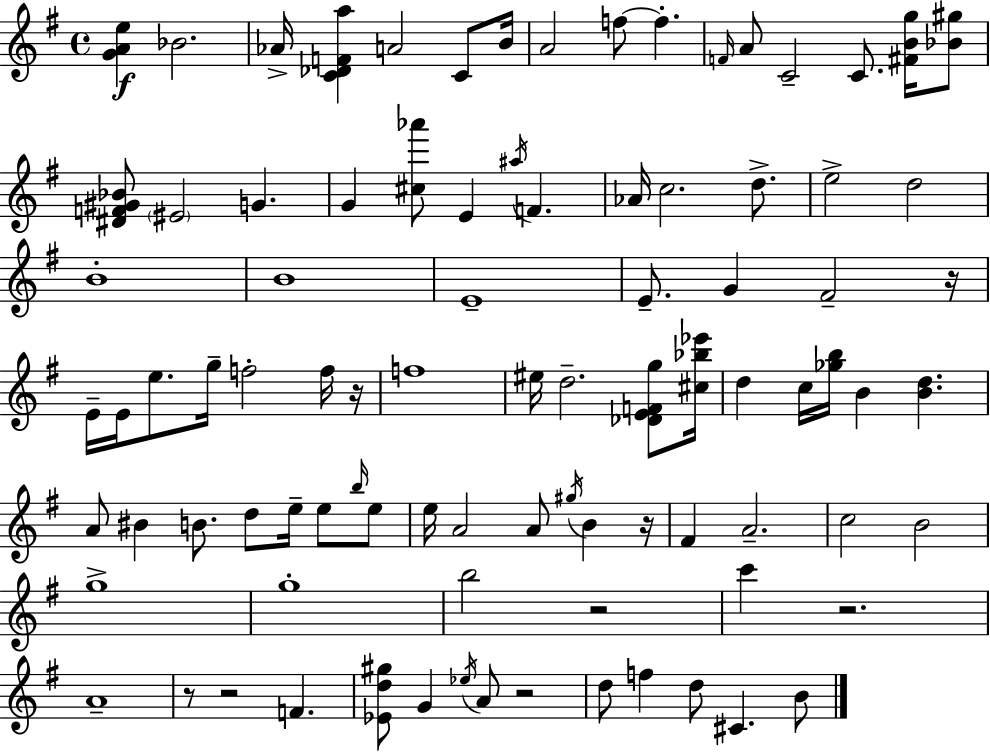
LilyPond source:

{
  \clef treble
  \time 4/4
  \defaultTimeSignature
  \key g \major
  <g' a' e''>4\f bes'2. | aes'16-> <c' des' f' a''>4 a'2 c'8 b'16 | a'2 f''8~ f''4.-. | \grace { f'16 } a'8 c'2-- c'8. <fis' b' g''>16 <bes' gis''>8 | \break <dis' f' gis' bes'>8 \parenthesize eis'2 g'4. | g'4 <cis'' aes'''>8 e'4 \acciaccatura { ais''16 } f'4. | aes'16 c''2. d''8.-> | e''2-> d''2 | \break b'1-. | b'1 | e'1-- | e'8.-- g'4 fis'2-- r16 | \break e'16-- e'16 e''8. g''16-- f''2-. f''16 r16 | f''1 | eis''16 d''2.-- <des' e' f' g''>8 <cis'' bes'' ees'''>16 | d''4 c''16 <ges'' b''>16 b'4 <b' d''>4. | \break a'8 bis'4 b'8. d''8 e''16-- e''8 \grace { b''16 } e''8 | e''16 a'2 a'8 \acciaccatura { gis''16 } b'4 r16 | fis'4 a'2.-- | c''2 b'2 | \break g''1-> | g''1-. | b''2 r2 | c'''4 r2. | \break a'1-- | r8 r2 f'4. | <ees' d'' gis''>8 g'4 \acciaccatura { ees''16 } a'8 r2 | d''8 f''4 d''8 cis'4. b'8 | \break \bar "|."
}